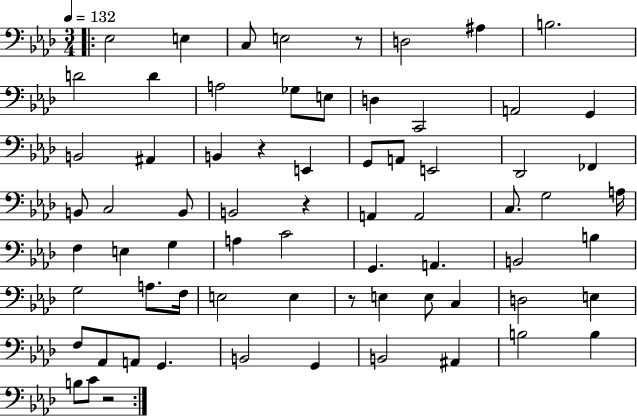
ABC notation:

X:1
T:
M:3/4
L:1/8
Q:1/4=132
K:Ab clef=bass
|: E,4 =E,2 | C, =E,4 z | =D,4 ^A,2 | =B,6 |
=D4 =D2 | =A,4 _G, =E, | =D,2 C,,4 | =A,,4 G,,2 |
=B,,4 ^A,,2 | =B,,2 z2 =E,,2 | G,, =A,, =E,,4 | D,,4 _F,,2 |
=B,, C,4 =B,, | =B,,4 z2 | =A,,2 =A,,4 | C,3/2 G,4 =A,/2 |
F,2 =E,2 G,2 | =A,2 C4 | G,,3 =A,,3 | =B,,4 =B,2 |
G,4 =A,3/2 F,/2 | =E,4 =E,2 | z =E,2 =E, C,2 | =D,4 =E,2 |
F, A,, =A,, G,,3 | =B,,4 G,,2 | =B,,4 ^A,,2 | =B,4 =B,2 |
=B, C z4 :|